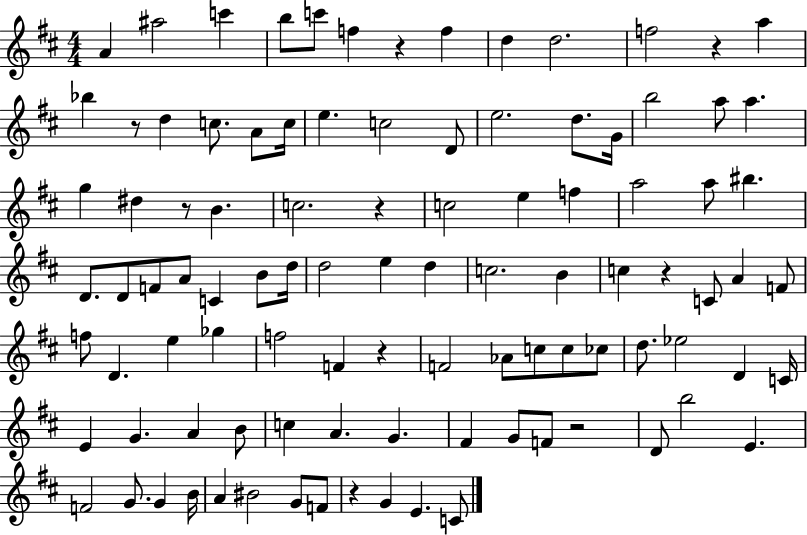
{
  \clef treble
  \numericTimeSignature
  \time 4/4
  \key d \major
  a'4 ais''2 c'''4 | b''8 c'''8 f''4 r4 f''4 | d''4 d''2. | f''2 r4 a''4 | \break bes''4 r8 d''4 c''8. a'8 c''16 | e''4. c''2 d'8 | e''2. d''8. g'16 | b''2 a''8 a''4. | \break g''4 dis''4 r8 b'4. | c''2. r4 | c''2 e''4 f''4 | a''2 a''8 bis''4. | \break d'8. d'8 f'8 a'8 c'4 b'8 d''16 | d''2 e''4 d''4 | c''2. b'4 | c''4 r4 c'8 a'4 f'8 | \break f''8 d'4. e''4 ges''4 | f''2 f'4 r4 | f'2 aes'8 c''8 c''8 ces''8 | d''8. ees''2 d'4 c'16 | \break e'4 g'4. a'4 b'8 | c''4 a'4. g'4. | fis'4 g'8 f'8 r2 | d'8 b''2 e'4. | \break f'2 g'8. g'4 b'16 | a'4 bis'2 g'8 f'8 | r4 g'4 e'4. c'8 | \bar "|."
}